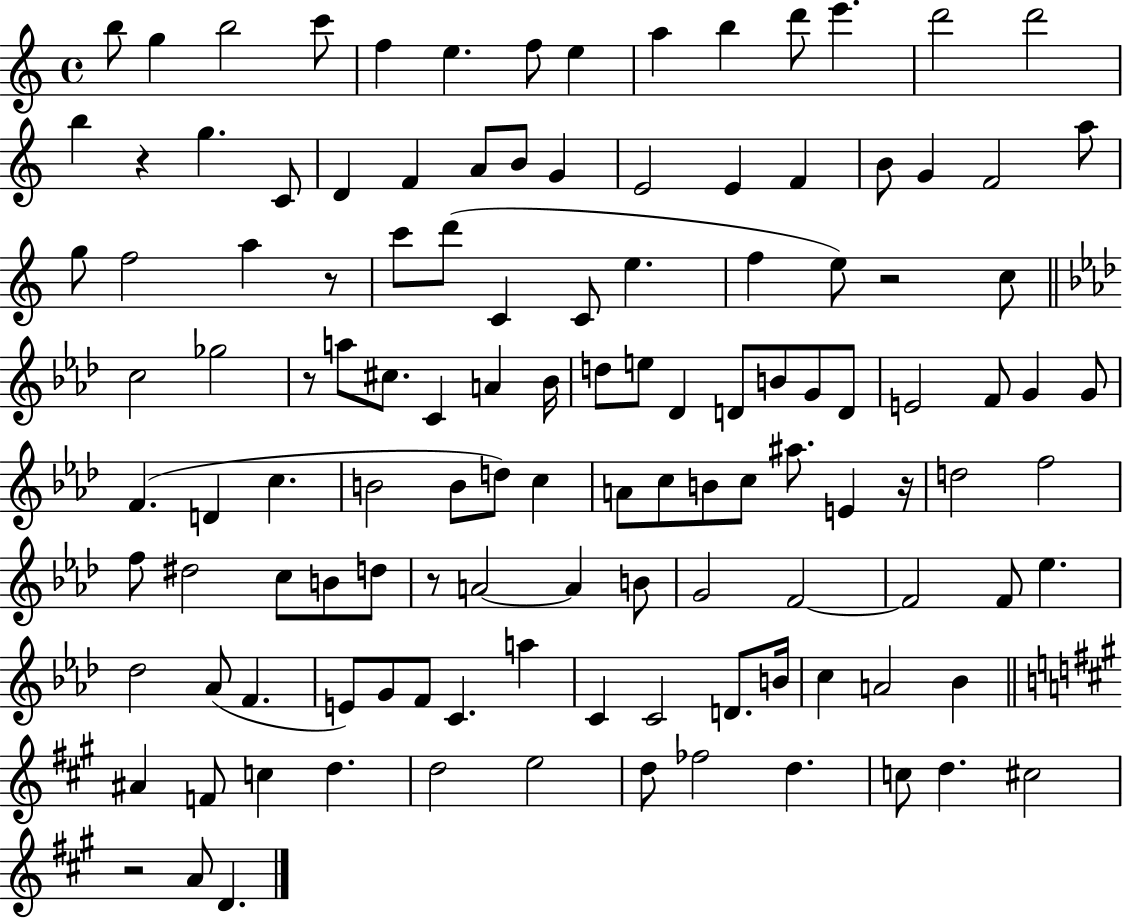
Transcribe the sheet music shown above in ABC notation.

X:1
T:
M:C
L:1/8
K:C
b g2 b4 c' | f2 e3 f e2 | a2 b2 d' e'3 | d'4 d'4 |
b2 z2 g3 C | D2 F2 A B G2 | E4 E2 F2 | B G2 F4 a |
g f4 a2 z | c' (d' C2 C e3 | f2 e) z4 c ||
K:Fm
c4 _g4 | z =a ^c3/2 =C2 =A2 B/2 | =d =e _D2 =D =B G =D | =E4 F G2 G |
(F3 =D2 c3 | =B4 =B =d) c2 | =A c =B c ^a3/2 =E2 z/2 | =d4 f4 |
f ^d4 c =B =d | z =A4- =A2 =B | G4 F4- | F4 F e3 |
d4 (A F3 | =E) G F C3 =a2 | C2 C4 =D3/2 =B/2 | c2 =A4 B2 ||
K:A
^A2 =F =c2 d3 | d4 e4 | d _f4 d3 | =c d3 ^c4 |
z4 A D3 |]